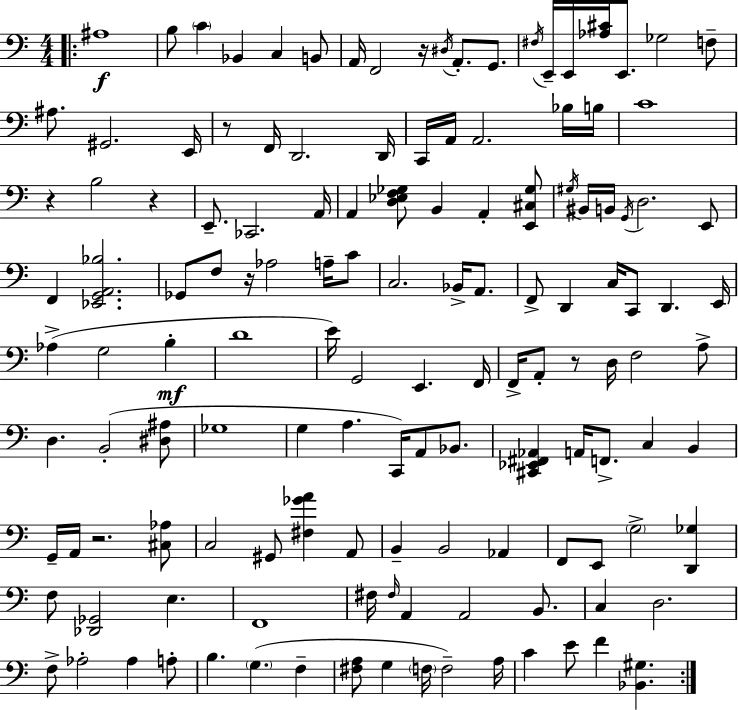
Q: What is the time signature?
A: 4/4